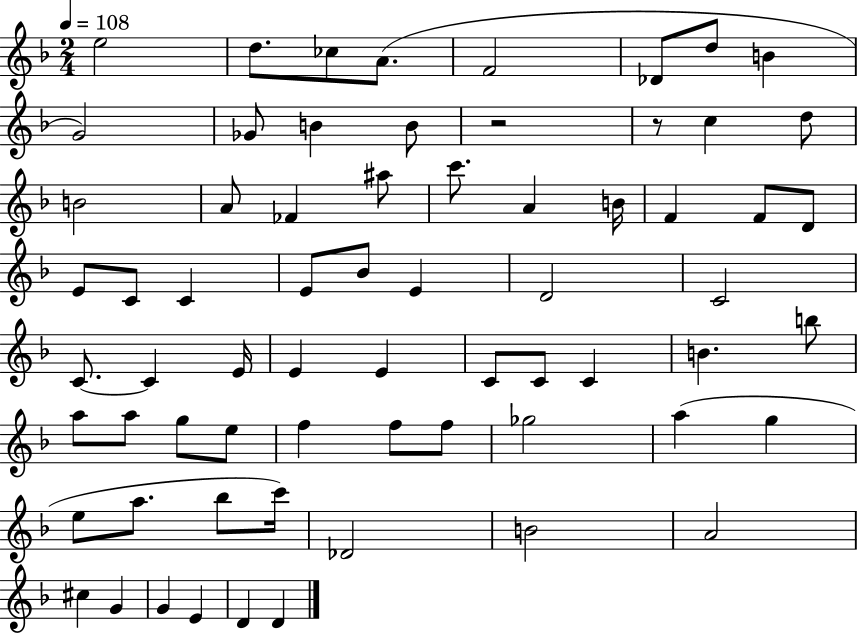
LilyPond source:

{
  \clef treble
  \numericTimeSignature
  \time 2/4
  \key f \major
  \tempo 4 = 108
  e''2 | d''8. ces''8 a'8.( | f'2 | des'8 d''8 b'4 | \break g'2) | ges'8 b'4 b'8 | r2 | r8 c''4 d''8 | \break b'2 | a'8 fes'4 ais''8 | c'''8. a'4 b'16 | f'4 f'8 d'8 | \break e'8 c'8 c'4 | e'8 bes'8 e'4 | d'2 | c'2 | \break c'8.~ c'4 e'16 | e'4 e'4 | c'8 c'8 c'4 | b'4. b''8 | \break a''8 a''8 g''8 e''8 | f''4 f''8 f''8 | ges''2 | a''4( g''4 | \break e''8 a''8. bes''8 c'''16) | des'2 | b'2 | a'2 | \break cis''4 g'4 | g'4 e'4 | d'4 d'4 | \bar "|."
}